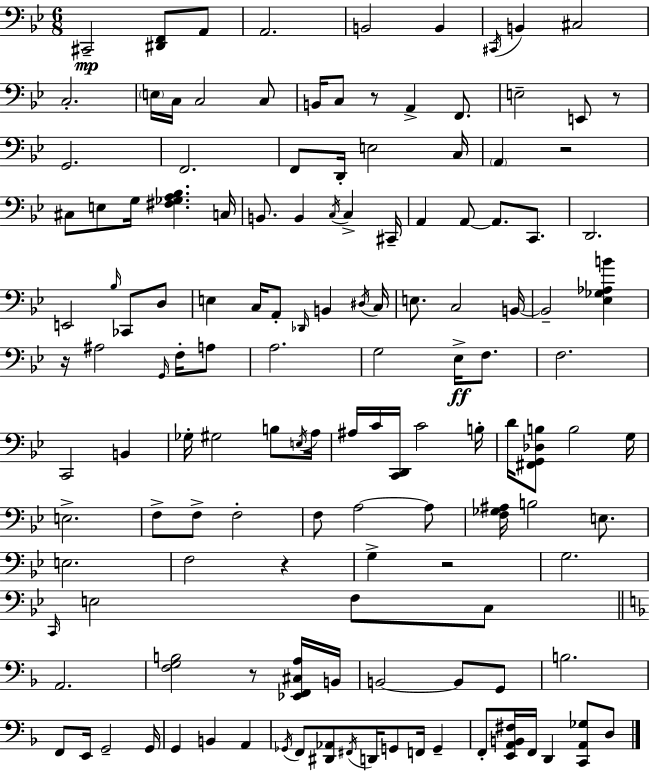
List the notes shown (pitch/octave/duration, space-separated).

C#2/h [D#2,F2]/e A2/e A2/h. B2/h B2/q {C#2/s} B2/q C#3/h C3/h. E3/s C3/s C3/h C3/e B2/s C3/e R/e A2/q F2/e. E3/h E2/e R/e G2/h. F2/h. F2/e D2/s E3/h C3/s A2/q R/h C#3/e E3/e G3/s [F#3,Gb3,A3,Bb3]/q. C3/s B2/e. B2/q {C3/s} C3/q C#2/s A2/q A2/e A2/e. C2/e. D2/h. E2/h {Bb3/s} Cb2/e D3/e E3/q C3/s A2/e {Db2/s} B2/q {D#3/s} C3/s E3/e. C3/h B2/s B2/h [Eb3,Gb3,Ab3,B4]/q R/s A#3/h {G2/s} F3/s A3/e A3/h. G3/h Eb3/s F3/e. F3/h. C2/h B2/q Gb3/s G#3/h B3/e {E3/s} A3/s A#3/s C4/s [C2,D2]/s C4/h B3/s D4/s [F#2,G2,Db3,B3]/e B3/h G3/s E3/h. F3/e F3/e F3/h F3/e A3/h A3/e [F3,Gb3,A#3]/s B3/h E3/e. E3/h. F3/h R/q G3/q R/h G3/h. {C2/s} E3/h F3/e C3/e A2/h. [F3,G3,B3]/h R/e [Eb2,F2,C#3,A3]/s B2/s B2/h B2/e G2/e B3/h. F2/e E2/s G2/h G2/s G2/q B2/q A2/q {Gb2/s} F2/e [D#2,Ab2]/e {F#2/s} D2/s G2/e F2/s G2/q F2/e [E2,A2,B2,F#3]/s F2/s D2/q [C2,A2,Gb3]/e D3/e